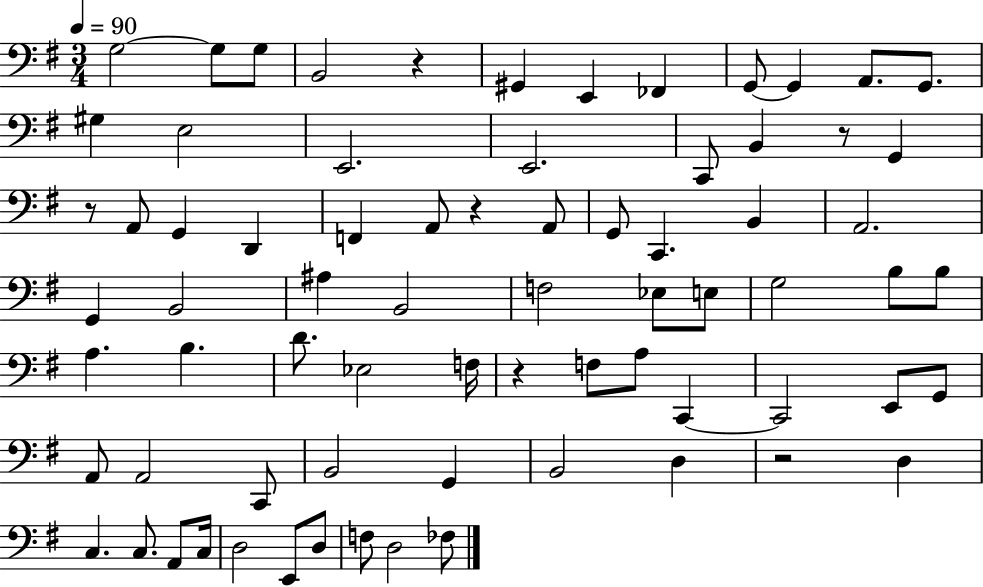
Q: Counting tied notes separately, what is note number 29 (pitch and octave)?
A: G2